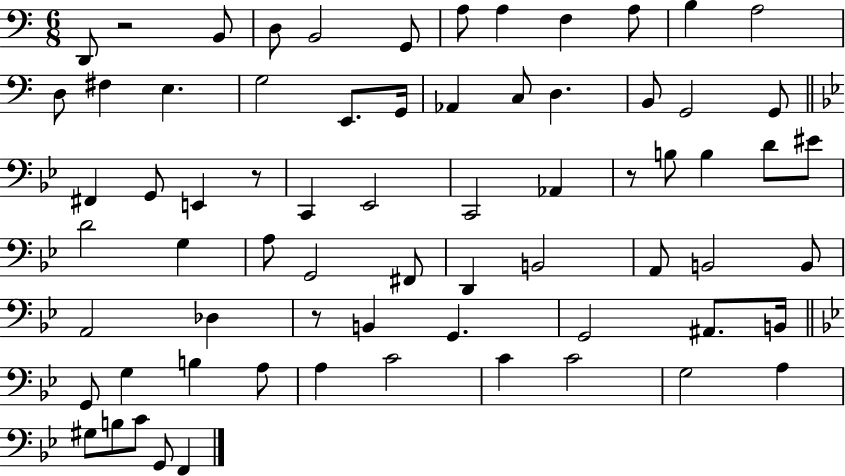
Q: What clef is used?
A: bass